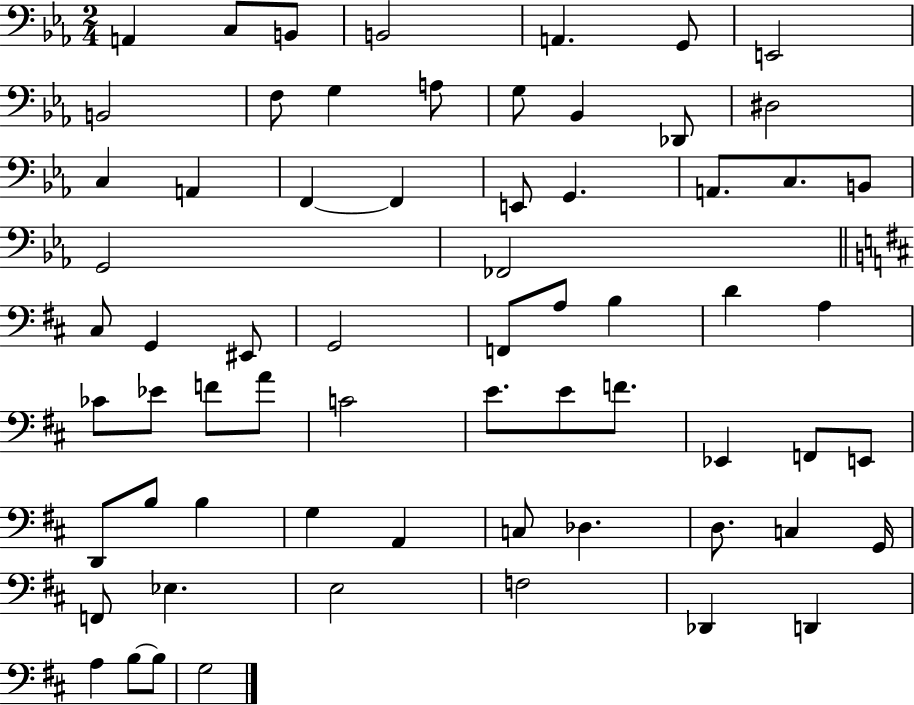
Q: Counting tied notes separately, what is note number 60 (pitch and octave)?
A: F3